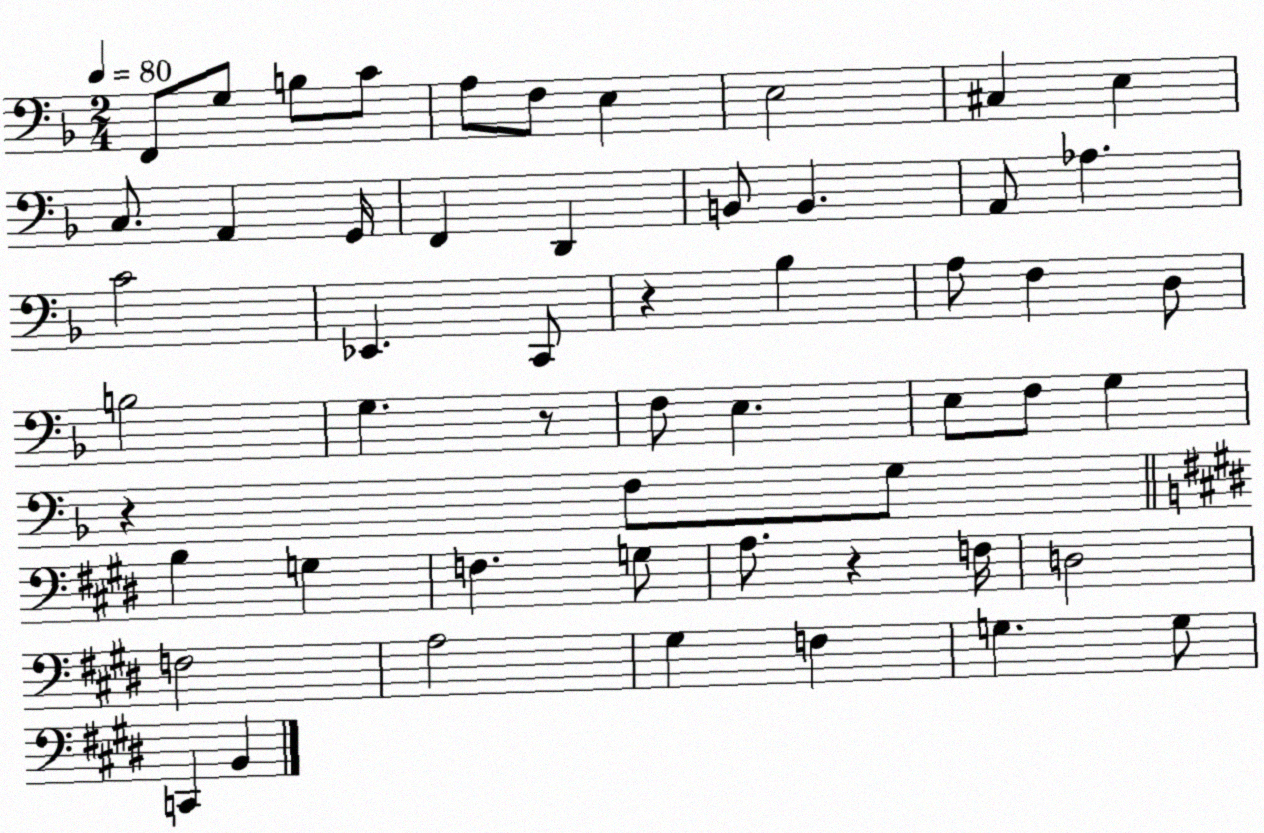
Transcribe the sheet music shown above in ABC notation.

X:1
T:
M:2/4
L:1/8
Q:1/4=80
K:F clef=bass
F,, G, =B, C | A, F, E,2 | E,4 | ^C,2 E,2 |
C,3/2 A,,2 G,,/2 | F,,2 D,,2 | =B,, =B,,3 | A,, _A,3 |
C4 | _E,,3 C,, | z2 B,2 | A, F,2 D, |
=B,4 | G,3 z | F, E,3 | E, F, G,2 |
z2 F, G, ||
K:E clef=bass
B,2 =G,2 | =F,3 =G, | A,3/2 z2 =F,/2 | =D,4 |
=F,4 | A,4 | G,2 =F,2 | =G,3 =G, |
=C,,2 B,,2 |]